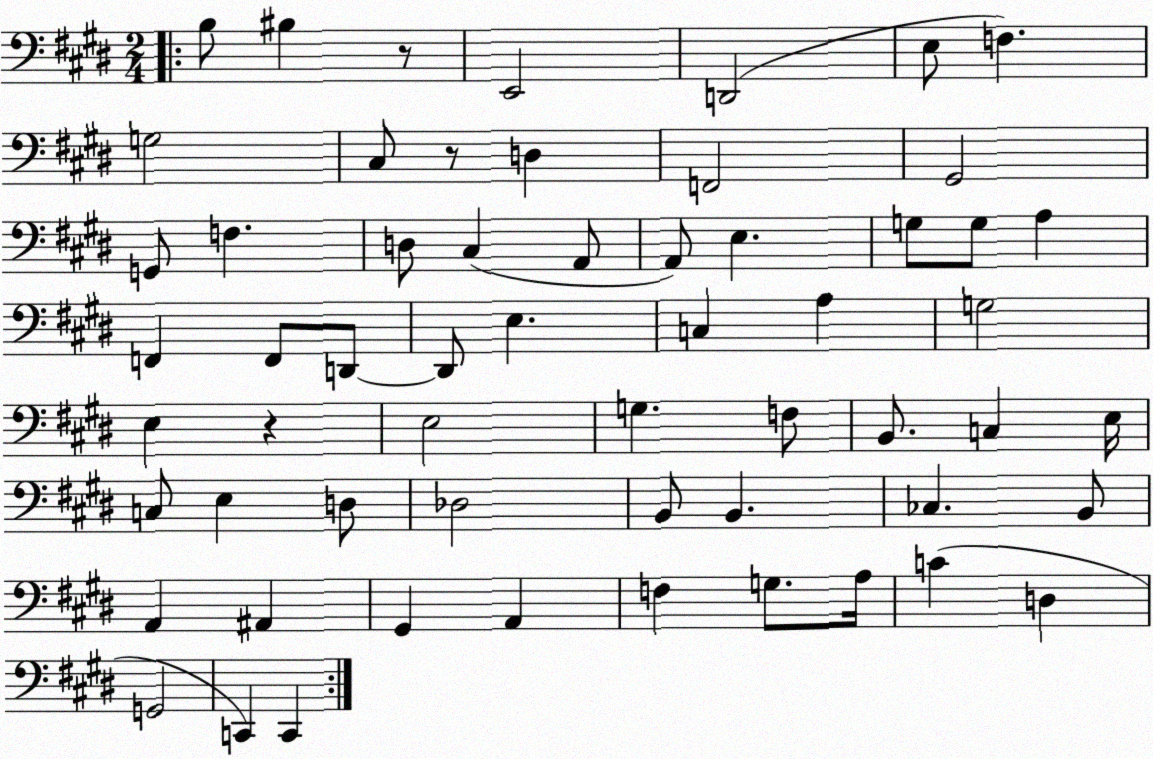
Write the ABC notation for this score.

X:1
T:
M:2/4
L:1/8
K:E clef=bass
|: B, ^B,2 z | E,,4 | (=D,,4 | E, =F,3) |
=G,4 | C, z =D,2 | =F,,4 | G,,4 |
=G,, =F,3 | =D, (C,2 A,, | A,,) E,3 | =G, =G, A,2 |
=F,,2 =F,, =D,,- | =D,, E,3 | =C,2 A,2 | =G,4 |
E,2 z2 | E,4 | =G,3 =F, | B,,3/2 =C,2 E,/2 |
=C, E,2 =D, | _D,4 | B,, B,,3 | _C,3 B,, |
A,,2 ^A,,2 | G,,2 A,,2 | =F,2 =G,3/2 A,/2 | (=C2 =D,2 |
=G,,4 | =C,,2) =C,,2 :|